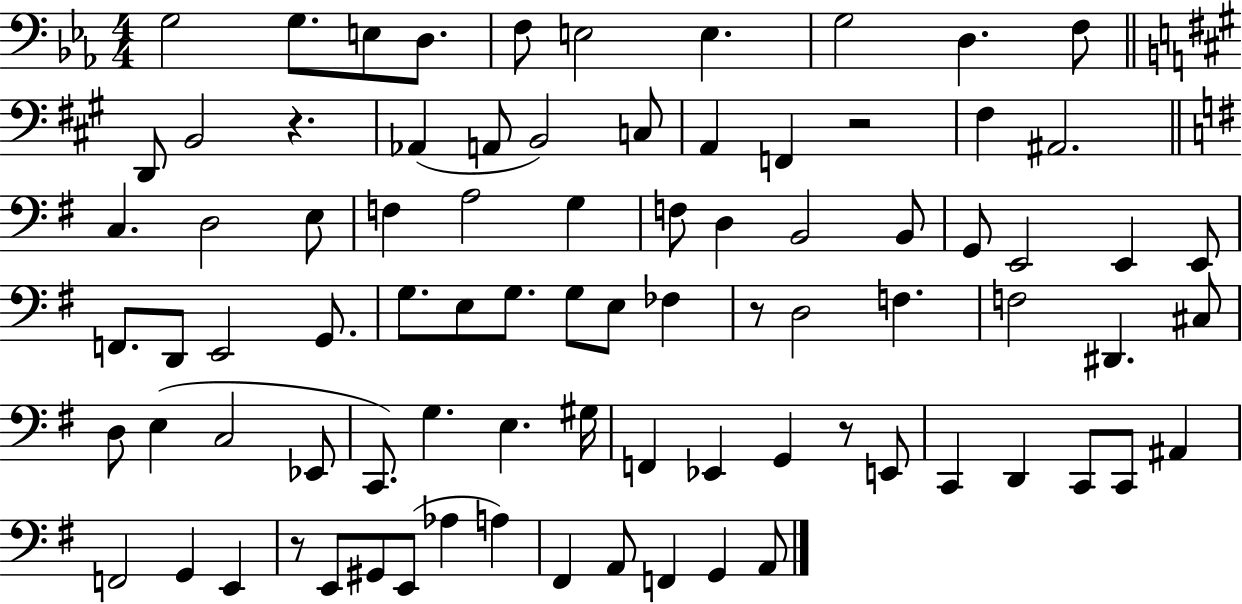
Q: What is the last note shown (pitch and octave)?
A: A2